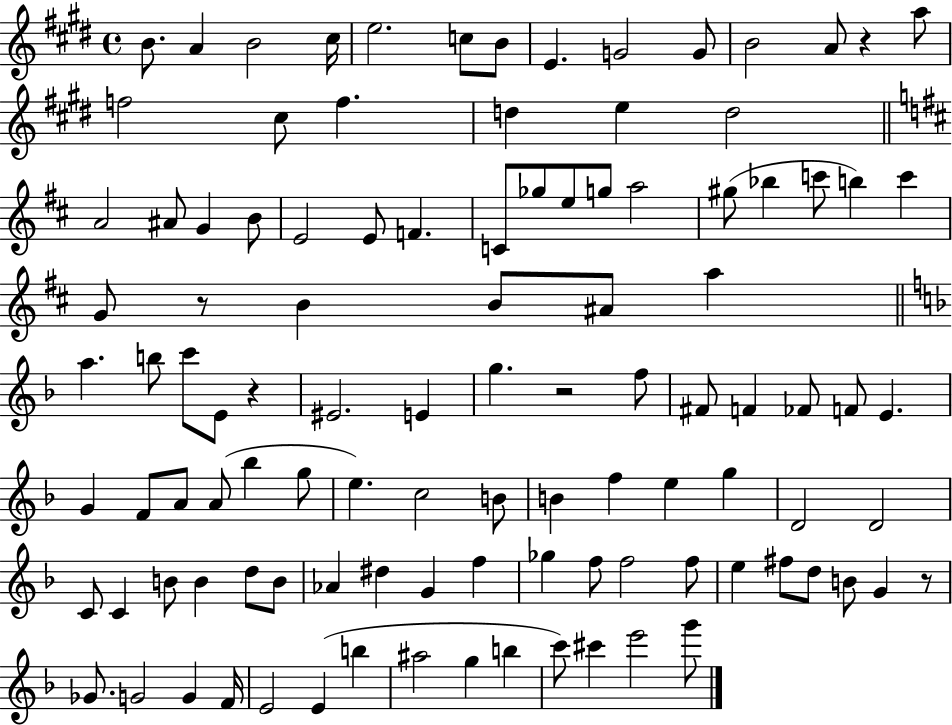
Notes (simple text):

B4/e. A4/q B4/h C#5/s E5/h. C5/e B4/e E4/q. G4/h G4/e B4/h A4/e R/q A5/e F5/h C#5/e F5/q. D5/q E5/q D5/h A4/h A#4/e G4/q B4/e E4/h E4/e F4/q. C4/e Gb5/e E5/e G5/e A5/h G#5/e Bb5/q C6/e B5/q C6/q G4/e R/e B4/q B4/e A#4/e A5/q A5/q. B5/e C6/e E4/e R/q E#4/h. E4/q G5/q. R/h F5/e F#4/e F4/q Fb4/e F4/e E4/q. G4/q F4/e A4/e A4/e Bb5/q G5/e E5/q. C5/h B4/e B4/q F5/q E5/q G5/q D4/h D4/h C4/e C4/q B4/e B4/q D5/e B4/e Ab4/q D#5/q G4/q F5/q Gb5/q F5/e F5/h F5/e E5/q F#5/e D5/e B4/e G4/q R/e Gb4/e. G4/h G4/q F4/s E4/h E4/q B5/q A#5/h G5/q B5/q C6/e C#6/q E6/h G6/e